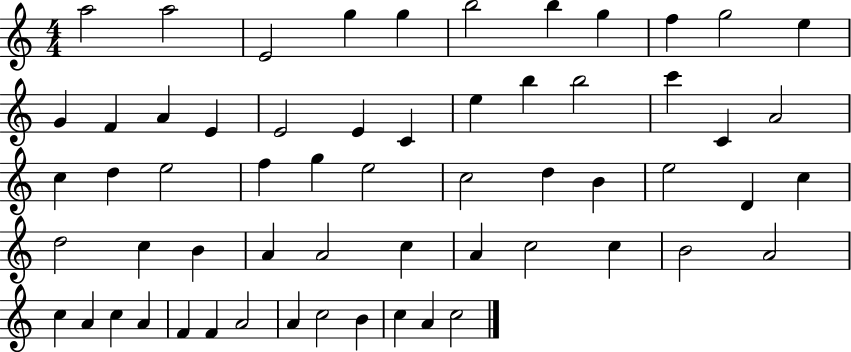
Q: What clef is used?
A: treble